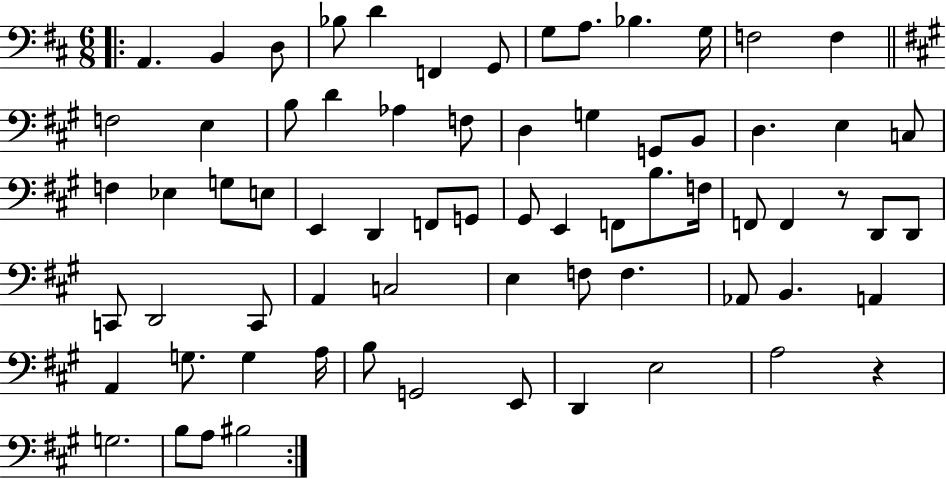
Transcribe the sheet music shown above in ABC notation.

X:1
T:
M:6/8
L:1/8
K:D clef=bass
|: A,,3 B,,2 D, | _B, D2 =F,,2 G,, | G, A,3/2 _B,3 G,/2 | =F,4 =F,2 ||
K:A clef=bass
=F,4 E,2 | B, D2 _A,2 =F, | D,2 =G,2 =G,, B,, | D,3 E,2 =C, |
=F,2 _E,2 =G, =E, | E,,2 D,,2 =F,, =G,, | G,, E,,2 =F,, B,3/2 =F,/2 | =F,, =F,,2 z D,, D,, |
=C,, D,,4 =C,, | A,,2 =C,4 | E,2 =F, =F,3 | _A,, B,,3 =A,,2 |
A,,2 =G,3/2 =G,2 A,/2 | B, =G,,4 E,, | D,,2 E,4 | A,4 z2 |
=G,6 | B, A, ^B,4 :|